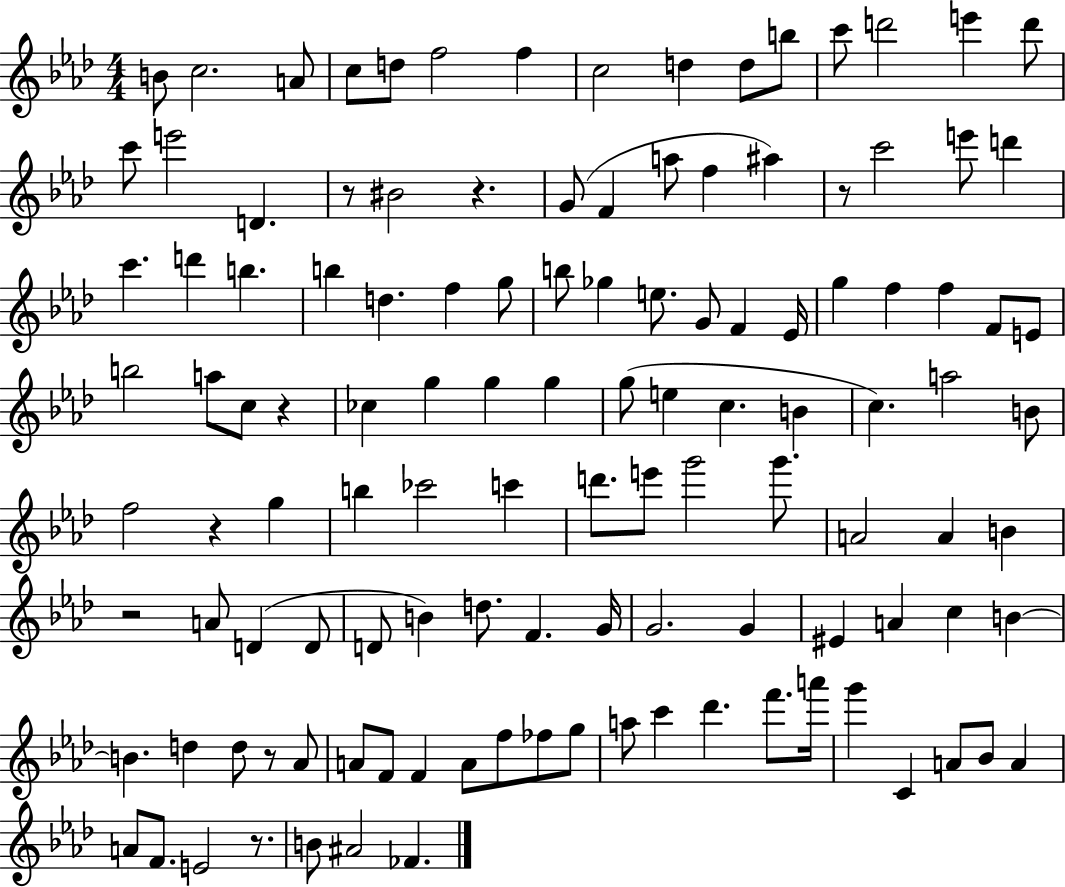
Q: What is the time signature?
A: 4/4